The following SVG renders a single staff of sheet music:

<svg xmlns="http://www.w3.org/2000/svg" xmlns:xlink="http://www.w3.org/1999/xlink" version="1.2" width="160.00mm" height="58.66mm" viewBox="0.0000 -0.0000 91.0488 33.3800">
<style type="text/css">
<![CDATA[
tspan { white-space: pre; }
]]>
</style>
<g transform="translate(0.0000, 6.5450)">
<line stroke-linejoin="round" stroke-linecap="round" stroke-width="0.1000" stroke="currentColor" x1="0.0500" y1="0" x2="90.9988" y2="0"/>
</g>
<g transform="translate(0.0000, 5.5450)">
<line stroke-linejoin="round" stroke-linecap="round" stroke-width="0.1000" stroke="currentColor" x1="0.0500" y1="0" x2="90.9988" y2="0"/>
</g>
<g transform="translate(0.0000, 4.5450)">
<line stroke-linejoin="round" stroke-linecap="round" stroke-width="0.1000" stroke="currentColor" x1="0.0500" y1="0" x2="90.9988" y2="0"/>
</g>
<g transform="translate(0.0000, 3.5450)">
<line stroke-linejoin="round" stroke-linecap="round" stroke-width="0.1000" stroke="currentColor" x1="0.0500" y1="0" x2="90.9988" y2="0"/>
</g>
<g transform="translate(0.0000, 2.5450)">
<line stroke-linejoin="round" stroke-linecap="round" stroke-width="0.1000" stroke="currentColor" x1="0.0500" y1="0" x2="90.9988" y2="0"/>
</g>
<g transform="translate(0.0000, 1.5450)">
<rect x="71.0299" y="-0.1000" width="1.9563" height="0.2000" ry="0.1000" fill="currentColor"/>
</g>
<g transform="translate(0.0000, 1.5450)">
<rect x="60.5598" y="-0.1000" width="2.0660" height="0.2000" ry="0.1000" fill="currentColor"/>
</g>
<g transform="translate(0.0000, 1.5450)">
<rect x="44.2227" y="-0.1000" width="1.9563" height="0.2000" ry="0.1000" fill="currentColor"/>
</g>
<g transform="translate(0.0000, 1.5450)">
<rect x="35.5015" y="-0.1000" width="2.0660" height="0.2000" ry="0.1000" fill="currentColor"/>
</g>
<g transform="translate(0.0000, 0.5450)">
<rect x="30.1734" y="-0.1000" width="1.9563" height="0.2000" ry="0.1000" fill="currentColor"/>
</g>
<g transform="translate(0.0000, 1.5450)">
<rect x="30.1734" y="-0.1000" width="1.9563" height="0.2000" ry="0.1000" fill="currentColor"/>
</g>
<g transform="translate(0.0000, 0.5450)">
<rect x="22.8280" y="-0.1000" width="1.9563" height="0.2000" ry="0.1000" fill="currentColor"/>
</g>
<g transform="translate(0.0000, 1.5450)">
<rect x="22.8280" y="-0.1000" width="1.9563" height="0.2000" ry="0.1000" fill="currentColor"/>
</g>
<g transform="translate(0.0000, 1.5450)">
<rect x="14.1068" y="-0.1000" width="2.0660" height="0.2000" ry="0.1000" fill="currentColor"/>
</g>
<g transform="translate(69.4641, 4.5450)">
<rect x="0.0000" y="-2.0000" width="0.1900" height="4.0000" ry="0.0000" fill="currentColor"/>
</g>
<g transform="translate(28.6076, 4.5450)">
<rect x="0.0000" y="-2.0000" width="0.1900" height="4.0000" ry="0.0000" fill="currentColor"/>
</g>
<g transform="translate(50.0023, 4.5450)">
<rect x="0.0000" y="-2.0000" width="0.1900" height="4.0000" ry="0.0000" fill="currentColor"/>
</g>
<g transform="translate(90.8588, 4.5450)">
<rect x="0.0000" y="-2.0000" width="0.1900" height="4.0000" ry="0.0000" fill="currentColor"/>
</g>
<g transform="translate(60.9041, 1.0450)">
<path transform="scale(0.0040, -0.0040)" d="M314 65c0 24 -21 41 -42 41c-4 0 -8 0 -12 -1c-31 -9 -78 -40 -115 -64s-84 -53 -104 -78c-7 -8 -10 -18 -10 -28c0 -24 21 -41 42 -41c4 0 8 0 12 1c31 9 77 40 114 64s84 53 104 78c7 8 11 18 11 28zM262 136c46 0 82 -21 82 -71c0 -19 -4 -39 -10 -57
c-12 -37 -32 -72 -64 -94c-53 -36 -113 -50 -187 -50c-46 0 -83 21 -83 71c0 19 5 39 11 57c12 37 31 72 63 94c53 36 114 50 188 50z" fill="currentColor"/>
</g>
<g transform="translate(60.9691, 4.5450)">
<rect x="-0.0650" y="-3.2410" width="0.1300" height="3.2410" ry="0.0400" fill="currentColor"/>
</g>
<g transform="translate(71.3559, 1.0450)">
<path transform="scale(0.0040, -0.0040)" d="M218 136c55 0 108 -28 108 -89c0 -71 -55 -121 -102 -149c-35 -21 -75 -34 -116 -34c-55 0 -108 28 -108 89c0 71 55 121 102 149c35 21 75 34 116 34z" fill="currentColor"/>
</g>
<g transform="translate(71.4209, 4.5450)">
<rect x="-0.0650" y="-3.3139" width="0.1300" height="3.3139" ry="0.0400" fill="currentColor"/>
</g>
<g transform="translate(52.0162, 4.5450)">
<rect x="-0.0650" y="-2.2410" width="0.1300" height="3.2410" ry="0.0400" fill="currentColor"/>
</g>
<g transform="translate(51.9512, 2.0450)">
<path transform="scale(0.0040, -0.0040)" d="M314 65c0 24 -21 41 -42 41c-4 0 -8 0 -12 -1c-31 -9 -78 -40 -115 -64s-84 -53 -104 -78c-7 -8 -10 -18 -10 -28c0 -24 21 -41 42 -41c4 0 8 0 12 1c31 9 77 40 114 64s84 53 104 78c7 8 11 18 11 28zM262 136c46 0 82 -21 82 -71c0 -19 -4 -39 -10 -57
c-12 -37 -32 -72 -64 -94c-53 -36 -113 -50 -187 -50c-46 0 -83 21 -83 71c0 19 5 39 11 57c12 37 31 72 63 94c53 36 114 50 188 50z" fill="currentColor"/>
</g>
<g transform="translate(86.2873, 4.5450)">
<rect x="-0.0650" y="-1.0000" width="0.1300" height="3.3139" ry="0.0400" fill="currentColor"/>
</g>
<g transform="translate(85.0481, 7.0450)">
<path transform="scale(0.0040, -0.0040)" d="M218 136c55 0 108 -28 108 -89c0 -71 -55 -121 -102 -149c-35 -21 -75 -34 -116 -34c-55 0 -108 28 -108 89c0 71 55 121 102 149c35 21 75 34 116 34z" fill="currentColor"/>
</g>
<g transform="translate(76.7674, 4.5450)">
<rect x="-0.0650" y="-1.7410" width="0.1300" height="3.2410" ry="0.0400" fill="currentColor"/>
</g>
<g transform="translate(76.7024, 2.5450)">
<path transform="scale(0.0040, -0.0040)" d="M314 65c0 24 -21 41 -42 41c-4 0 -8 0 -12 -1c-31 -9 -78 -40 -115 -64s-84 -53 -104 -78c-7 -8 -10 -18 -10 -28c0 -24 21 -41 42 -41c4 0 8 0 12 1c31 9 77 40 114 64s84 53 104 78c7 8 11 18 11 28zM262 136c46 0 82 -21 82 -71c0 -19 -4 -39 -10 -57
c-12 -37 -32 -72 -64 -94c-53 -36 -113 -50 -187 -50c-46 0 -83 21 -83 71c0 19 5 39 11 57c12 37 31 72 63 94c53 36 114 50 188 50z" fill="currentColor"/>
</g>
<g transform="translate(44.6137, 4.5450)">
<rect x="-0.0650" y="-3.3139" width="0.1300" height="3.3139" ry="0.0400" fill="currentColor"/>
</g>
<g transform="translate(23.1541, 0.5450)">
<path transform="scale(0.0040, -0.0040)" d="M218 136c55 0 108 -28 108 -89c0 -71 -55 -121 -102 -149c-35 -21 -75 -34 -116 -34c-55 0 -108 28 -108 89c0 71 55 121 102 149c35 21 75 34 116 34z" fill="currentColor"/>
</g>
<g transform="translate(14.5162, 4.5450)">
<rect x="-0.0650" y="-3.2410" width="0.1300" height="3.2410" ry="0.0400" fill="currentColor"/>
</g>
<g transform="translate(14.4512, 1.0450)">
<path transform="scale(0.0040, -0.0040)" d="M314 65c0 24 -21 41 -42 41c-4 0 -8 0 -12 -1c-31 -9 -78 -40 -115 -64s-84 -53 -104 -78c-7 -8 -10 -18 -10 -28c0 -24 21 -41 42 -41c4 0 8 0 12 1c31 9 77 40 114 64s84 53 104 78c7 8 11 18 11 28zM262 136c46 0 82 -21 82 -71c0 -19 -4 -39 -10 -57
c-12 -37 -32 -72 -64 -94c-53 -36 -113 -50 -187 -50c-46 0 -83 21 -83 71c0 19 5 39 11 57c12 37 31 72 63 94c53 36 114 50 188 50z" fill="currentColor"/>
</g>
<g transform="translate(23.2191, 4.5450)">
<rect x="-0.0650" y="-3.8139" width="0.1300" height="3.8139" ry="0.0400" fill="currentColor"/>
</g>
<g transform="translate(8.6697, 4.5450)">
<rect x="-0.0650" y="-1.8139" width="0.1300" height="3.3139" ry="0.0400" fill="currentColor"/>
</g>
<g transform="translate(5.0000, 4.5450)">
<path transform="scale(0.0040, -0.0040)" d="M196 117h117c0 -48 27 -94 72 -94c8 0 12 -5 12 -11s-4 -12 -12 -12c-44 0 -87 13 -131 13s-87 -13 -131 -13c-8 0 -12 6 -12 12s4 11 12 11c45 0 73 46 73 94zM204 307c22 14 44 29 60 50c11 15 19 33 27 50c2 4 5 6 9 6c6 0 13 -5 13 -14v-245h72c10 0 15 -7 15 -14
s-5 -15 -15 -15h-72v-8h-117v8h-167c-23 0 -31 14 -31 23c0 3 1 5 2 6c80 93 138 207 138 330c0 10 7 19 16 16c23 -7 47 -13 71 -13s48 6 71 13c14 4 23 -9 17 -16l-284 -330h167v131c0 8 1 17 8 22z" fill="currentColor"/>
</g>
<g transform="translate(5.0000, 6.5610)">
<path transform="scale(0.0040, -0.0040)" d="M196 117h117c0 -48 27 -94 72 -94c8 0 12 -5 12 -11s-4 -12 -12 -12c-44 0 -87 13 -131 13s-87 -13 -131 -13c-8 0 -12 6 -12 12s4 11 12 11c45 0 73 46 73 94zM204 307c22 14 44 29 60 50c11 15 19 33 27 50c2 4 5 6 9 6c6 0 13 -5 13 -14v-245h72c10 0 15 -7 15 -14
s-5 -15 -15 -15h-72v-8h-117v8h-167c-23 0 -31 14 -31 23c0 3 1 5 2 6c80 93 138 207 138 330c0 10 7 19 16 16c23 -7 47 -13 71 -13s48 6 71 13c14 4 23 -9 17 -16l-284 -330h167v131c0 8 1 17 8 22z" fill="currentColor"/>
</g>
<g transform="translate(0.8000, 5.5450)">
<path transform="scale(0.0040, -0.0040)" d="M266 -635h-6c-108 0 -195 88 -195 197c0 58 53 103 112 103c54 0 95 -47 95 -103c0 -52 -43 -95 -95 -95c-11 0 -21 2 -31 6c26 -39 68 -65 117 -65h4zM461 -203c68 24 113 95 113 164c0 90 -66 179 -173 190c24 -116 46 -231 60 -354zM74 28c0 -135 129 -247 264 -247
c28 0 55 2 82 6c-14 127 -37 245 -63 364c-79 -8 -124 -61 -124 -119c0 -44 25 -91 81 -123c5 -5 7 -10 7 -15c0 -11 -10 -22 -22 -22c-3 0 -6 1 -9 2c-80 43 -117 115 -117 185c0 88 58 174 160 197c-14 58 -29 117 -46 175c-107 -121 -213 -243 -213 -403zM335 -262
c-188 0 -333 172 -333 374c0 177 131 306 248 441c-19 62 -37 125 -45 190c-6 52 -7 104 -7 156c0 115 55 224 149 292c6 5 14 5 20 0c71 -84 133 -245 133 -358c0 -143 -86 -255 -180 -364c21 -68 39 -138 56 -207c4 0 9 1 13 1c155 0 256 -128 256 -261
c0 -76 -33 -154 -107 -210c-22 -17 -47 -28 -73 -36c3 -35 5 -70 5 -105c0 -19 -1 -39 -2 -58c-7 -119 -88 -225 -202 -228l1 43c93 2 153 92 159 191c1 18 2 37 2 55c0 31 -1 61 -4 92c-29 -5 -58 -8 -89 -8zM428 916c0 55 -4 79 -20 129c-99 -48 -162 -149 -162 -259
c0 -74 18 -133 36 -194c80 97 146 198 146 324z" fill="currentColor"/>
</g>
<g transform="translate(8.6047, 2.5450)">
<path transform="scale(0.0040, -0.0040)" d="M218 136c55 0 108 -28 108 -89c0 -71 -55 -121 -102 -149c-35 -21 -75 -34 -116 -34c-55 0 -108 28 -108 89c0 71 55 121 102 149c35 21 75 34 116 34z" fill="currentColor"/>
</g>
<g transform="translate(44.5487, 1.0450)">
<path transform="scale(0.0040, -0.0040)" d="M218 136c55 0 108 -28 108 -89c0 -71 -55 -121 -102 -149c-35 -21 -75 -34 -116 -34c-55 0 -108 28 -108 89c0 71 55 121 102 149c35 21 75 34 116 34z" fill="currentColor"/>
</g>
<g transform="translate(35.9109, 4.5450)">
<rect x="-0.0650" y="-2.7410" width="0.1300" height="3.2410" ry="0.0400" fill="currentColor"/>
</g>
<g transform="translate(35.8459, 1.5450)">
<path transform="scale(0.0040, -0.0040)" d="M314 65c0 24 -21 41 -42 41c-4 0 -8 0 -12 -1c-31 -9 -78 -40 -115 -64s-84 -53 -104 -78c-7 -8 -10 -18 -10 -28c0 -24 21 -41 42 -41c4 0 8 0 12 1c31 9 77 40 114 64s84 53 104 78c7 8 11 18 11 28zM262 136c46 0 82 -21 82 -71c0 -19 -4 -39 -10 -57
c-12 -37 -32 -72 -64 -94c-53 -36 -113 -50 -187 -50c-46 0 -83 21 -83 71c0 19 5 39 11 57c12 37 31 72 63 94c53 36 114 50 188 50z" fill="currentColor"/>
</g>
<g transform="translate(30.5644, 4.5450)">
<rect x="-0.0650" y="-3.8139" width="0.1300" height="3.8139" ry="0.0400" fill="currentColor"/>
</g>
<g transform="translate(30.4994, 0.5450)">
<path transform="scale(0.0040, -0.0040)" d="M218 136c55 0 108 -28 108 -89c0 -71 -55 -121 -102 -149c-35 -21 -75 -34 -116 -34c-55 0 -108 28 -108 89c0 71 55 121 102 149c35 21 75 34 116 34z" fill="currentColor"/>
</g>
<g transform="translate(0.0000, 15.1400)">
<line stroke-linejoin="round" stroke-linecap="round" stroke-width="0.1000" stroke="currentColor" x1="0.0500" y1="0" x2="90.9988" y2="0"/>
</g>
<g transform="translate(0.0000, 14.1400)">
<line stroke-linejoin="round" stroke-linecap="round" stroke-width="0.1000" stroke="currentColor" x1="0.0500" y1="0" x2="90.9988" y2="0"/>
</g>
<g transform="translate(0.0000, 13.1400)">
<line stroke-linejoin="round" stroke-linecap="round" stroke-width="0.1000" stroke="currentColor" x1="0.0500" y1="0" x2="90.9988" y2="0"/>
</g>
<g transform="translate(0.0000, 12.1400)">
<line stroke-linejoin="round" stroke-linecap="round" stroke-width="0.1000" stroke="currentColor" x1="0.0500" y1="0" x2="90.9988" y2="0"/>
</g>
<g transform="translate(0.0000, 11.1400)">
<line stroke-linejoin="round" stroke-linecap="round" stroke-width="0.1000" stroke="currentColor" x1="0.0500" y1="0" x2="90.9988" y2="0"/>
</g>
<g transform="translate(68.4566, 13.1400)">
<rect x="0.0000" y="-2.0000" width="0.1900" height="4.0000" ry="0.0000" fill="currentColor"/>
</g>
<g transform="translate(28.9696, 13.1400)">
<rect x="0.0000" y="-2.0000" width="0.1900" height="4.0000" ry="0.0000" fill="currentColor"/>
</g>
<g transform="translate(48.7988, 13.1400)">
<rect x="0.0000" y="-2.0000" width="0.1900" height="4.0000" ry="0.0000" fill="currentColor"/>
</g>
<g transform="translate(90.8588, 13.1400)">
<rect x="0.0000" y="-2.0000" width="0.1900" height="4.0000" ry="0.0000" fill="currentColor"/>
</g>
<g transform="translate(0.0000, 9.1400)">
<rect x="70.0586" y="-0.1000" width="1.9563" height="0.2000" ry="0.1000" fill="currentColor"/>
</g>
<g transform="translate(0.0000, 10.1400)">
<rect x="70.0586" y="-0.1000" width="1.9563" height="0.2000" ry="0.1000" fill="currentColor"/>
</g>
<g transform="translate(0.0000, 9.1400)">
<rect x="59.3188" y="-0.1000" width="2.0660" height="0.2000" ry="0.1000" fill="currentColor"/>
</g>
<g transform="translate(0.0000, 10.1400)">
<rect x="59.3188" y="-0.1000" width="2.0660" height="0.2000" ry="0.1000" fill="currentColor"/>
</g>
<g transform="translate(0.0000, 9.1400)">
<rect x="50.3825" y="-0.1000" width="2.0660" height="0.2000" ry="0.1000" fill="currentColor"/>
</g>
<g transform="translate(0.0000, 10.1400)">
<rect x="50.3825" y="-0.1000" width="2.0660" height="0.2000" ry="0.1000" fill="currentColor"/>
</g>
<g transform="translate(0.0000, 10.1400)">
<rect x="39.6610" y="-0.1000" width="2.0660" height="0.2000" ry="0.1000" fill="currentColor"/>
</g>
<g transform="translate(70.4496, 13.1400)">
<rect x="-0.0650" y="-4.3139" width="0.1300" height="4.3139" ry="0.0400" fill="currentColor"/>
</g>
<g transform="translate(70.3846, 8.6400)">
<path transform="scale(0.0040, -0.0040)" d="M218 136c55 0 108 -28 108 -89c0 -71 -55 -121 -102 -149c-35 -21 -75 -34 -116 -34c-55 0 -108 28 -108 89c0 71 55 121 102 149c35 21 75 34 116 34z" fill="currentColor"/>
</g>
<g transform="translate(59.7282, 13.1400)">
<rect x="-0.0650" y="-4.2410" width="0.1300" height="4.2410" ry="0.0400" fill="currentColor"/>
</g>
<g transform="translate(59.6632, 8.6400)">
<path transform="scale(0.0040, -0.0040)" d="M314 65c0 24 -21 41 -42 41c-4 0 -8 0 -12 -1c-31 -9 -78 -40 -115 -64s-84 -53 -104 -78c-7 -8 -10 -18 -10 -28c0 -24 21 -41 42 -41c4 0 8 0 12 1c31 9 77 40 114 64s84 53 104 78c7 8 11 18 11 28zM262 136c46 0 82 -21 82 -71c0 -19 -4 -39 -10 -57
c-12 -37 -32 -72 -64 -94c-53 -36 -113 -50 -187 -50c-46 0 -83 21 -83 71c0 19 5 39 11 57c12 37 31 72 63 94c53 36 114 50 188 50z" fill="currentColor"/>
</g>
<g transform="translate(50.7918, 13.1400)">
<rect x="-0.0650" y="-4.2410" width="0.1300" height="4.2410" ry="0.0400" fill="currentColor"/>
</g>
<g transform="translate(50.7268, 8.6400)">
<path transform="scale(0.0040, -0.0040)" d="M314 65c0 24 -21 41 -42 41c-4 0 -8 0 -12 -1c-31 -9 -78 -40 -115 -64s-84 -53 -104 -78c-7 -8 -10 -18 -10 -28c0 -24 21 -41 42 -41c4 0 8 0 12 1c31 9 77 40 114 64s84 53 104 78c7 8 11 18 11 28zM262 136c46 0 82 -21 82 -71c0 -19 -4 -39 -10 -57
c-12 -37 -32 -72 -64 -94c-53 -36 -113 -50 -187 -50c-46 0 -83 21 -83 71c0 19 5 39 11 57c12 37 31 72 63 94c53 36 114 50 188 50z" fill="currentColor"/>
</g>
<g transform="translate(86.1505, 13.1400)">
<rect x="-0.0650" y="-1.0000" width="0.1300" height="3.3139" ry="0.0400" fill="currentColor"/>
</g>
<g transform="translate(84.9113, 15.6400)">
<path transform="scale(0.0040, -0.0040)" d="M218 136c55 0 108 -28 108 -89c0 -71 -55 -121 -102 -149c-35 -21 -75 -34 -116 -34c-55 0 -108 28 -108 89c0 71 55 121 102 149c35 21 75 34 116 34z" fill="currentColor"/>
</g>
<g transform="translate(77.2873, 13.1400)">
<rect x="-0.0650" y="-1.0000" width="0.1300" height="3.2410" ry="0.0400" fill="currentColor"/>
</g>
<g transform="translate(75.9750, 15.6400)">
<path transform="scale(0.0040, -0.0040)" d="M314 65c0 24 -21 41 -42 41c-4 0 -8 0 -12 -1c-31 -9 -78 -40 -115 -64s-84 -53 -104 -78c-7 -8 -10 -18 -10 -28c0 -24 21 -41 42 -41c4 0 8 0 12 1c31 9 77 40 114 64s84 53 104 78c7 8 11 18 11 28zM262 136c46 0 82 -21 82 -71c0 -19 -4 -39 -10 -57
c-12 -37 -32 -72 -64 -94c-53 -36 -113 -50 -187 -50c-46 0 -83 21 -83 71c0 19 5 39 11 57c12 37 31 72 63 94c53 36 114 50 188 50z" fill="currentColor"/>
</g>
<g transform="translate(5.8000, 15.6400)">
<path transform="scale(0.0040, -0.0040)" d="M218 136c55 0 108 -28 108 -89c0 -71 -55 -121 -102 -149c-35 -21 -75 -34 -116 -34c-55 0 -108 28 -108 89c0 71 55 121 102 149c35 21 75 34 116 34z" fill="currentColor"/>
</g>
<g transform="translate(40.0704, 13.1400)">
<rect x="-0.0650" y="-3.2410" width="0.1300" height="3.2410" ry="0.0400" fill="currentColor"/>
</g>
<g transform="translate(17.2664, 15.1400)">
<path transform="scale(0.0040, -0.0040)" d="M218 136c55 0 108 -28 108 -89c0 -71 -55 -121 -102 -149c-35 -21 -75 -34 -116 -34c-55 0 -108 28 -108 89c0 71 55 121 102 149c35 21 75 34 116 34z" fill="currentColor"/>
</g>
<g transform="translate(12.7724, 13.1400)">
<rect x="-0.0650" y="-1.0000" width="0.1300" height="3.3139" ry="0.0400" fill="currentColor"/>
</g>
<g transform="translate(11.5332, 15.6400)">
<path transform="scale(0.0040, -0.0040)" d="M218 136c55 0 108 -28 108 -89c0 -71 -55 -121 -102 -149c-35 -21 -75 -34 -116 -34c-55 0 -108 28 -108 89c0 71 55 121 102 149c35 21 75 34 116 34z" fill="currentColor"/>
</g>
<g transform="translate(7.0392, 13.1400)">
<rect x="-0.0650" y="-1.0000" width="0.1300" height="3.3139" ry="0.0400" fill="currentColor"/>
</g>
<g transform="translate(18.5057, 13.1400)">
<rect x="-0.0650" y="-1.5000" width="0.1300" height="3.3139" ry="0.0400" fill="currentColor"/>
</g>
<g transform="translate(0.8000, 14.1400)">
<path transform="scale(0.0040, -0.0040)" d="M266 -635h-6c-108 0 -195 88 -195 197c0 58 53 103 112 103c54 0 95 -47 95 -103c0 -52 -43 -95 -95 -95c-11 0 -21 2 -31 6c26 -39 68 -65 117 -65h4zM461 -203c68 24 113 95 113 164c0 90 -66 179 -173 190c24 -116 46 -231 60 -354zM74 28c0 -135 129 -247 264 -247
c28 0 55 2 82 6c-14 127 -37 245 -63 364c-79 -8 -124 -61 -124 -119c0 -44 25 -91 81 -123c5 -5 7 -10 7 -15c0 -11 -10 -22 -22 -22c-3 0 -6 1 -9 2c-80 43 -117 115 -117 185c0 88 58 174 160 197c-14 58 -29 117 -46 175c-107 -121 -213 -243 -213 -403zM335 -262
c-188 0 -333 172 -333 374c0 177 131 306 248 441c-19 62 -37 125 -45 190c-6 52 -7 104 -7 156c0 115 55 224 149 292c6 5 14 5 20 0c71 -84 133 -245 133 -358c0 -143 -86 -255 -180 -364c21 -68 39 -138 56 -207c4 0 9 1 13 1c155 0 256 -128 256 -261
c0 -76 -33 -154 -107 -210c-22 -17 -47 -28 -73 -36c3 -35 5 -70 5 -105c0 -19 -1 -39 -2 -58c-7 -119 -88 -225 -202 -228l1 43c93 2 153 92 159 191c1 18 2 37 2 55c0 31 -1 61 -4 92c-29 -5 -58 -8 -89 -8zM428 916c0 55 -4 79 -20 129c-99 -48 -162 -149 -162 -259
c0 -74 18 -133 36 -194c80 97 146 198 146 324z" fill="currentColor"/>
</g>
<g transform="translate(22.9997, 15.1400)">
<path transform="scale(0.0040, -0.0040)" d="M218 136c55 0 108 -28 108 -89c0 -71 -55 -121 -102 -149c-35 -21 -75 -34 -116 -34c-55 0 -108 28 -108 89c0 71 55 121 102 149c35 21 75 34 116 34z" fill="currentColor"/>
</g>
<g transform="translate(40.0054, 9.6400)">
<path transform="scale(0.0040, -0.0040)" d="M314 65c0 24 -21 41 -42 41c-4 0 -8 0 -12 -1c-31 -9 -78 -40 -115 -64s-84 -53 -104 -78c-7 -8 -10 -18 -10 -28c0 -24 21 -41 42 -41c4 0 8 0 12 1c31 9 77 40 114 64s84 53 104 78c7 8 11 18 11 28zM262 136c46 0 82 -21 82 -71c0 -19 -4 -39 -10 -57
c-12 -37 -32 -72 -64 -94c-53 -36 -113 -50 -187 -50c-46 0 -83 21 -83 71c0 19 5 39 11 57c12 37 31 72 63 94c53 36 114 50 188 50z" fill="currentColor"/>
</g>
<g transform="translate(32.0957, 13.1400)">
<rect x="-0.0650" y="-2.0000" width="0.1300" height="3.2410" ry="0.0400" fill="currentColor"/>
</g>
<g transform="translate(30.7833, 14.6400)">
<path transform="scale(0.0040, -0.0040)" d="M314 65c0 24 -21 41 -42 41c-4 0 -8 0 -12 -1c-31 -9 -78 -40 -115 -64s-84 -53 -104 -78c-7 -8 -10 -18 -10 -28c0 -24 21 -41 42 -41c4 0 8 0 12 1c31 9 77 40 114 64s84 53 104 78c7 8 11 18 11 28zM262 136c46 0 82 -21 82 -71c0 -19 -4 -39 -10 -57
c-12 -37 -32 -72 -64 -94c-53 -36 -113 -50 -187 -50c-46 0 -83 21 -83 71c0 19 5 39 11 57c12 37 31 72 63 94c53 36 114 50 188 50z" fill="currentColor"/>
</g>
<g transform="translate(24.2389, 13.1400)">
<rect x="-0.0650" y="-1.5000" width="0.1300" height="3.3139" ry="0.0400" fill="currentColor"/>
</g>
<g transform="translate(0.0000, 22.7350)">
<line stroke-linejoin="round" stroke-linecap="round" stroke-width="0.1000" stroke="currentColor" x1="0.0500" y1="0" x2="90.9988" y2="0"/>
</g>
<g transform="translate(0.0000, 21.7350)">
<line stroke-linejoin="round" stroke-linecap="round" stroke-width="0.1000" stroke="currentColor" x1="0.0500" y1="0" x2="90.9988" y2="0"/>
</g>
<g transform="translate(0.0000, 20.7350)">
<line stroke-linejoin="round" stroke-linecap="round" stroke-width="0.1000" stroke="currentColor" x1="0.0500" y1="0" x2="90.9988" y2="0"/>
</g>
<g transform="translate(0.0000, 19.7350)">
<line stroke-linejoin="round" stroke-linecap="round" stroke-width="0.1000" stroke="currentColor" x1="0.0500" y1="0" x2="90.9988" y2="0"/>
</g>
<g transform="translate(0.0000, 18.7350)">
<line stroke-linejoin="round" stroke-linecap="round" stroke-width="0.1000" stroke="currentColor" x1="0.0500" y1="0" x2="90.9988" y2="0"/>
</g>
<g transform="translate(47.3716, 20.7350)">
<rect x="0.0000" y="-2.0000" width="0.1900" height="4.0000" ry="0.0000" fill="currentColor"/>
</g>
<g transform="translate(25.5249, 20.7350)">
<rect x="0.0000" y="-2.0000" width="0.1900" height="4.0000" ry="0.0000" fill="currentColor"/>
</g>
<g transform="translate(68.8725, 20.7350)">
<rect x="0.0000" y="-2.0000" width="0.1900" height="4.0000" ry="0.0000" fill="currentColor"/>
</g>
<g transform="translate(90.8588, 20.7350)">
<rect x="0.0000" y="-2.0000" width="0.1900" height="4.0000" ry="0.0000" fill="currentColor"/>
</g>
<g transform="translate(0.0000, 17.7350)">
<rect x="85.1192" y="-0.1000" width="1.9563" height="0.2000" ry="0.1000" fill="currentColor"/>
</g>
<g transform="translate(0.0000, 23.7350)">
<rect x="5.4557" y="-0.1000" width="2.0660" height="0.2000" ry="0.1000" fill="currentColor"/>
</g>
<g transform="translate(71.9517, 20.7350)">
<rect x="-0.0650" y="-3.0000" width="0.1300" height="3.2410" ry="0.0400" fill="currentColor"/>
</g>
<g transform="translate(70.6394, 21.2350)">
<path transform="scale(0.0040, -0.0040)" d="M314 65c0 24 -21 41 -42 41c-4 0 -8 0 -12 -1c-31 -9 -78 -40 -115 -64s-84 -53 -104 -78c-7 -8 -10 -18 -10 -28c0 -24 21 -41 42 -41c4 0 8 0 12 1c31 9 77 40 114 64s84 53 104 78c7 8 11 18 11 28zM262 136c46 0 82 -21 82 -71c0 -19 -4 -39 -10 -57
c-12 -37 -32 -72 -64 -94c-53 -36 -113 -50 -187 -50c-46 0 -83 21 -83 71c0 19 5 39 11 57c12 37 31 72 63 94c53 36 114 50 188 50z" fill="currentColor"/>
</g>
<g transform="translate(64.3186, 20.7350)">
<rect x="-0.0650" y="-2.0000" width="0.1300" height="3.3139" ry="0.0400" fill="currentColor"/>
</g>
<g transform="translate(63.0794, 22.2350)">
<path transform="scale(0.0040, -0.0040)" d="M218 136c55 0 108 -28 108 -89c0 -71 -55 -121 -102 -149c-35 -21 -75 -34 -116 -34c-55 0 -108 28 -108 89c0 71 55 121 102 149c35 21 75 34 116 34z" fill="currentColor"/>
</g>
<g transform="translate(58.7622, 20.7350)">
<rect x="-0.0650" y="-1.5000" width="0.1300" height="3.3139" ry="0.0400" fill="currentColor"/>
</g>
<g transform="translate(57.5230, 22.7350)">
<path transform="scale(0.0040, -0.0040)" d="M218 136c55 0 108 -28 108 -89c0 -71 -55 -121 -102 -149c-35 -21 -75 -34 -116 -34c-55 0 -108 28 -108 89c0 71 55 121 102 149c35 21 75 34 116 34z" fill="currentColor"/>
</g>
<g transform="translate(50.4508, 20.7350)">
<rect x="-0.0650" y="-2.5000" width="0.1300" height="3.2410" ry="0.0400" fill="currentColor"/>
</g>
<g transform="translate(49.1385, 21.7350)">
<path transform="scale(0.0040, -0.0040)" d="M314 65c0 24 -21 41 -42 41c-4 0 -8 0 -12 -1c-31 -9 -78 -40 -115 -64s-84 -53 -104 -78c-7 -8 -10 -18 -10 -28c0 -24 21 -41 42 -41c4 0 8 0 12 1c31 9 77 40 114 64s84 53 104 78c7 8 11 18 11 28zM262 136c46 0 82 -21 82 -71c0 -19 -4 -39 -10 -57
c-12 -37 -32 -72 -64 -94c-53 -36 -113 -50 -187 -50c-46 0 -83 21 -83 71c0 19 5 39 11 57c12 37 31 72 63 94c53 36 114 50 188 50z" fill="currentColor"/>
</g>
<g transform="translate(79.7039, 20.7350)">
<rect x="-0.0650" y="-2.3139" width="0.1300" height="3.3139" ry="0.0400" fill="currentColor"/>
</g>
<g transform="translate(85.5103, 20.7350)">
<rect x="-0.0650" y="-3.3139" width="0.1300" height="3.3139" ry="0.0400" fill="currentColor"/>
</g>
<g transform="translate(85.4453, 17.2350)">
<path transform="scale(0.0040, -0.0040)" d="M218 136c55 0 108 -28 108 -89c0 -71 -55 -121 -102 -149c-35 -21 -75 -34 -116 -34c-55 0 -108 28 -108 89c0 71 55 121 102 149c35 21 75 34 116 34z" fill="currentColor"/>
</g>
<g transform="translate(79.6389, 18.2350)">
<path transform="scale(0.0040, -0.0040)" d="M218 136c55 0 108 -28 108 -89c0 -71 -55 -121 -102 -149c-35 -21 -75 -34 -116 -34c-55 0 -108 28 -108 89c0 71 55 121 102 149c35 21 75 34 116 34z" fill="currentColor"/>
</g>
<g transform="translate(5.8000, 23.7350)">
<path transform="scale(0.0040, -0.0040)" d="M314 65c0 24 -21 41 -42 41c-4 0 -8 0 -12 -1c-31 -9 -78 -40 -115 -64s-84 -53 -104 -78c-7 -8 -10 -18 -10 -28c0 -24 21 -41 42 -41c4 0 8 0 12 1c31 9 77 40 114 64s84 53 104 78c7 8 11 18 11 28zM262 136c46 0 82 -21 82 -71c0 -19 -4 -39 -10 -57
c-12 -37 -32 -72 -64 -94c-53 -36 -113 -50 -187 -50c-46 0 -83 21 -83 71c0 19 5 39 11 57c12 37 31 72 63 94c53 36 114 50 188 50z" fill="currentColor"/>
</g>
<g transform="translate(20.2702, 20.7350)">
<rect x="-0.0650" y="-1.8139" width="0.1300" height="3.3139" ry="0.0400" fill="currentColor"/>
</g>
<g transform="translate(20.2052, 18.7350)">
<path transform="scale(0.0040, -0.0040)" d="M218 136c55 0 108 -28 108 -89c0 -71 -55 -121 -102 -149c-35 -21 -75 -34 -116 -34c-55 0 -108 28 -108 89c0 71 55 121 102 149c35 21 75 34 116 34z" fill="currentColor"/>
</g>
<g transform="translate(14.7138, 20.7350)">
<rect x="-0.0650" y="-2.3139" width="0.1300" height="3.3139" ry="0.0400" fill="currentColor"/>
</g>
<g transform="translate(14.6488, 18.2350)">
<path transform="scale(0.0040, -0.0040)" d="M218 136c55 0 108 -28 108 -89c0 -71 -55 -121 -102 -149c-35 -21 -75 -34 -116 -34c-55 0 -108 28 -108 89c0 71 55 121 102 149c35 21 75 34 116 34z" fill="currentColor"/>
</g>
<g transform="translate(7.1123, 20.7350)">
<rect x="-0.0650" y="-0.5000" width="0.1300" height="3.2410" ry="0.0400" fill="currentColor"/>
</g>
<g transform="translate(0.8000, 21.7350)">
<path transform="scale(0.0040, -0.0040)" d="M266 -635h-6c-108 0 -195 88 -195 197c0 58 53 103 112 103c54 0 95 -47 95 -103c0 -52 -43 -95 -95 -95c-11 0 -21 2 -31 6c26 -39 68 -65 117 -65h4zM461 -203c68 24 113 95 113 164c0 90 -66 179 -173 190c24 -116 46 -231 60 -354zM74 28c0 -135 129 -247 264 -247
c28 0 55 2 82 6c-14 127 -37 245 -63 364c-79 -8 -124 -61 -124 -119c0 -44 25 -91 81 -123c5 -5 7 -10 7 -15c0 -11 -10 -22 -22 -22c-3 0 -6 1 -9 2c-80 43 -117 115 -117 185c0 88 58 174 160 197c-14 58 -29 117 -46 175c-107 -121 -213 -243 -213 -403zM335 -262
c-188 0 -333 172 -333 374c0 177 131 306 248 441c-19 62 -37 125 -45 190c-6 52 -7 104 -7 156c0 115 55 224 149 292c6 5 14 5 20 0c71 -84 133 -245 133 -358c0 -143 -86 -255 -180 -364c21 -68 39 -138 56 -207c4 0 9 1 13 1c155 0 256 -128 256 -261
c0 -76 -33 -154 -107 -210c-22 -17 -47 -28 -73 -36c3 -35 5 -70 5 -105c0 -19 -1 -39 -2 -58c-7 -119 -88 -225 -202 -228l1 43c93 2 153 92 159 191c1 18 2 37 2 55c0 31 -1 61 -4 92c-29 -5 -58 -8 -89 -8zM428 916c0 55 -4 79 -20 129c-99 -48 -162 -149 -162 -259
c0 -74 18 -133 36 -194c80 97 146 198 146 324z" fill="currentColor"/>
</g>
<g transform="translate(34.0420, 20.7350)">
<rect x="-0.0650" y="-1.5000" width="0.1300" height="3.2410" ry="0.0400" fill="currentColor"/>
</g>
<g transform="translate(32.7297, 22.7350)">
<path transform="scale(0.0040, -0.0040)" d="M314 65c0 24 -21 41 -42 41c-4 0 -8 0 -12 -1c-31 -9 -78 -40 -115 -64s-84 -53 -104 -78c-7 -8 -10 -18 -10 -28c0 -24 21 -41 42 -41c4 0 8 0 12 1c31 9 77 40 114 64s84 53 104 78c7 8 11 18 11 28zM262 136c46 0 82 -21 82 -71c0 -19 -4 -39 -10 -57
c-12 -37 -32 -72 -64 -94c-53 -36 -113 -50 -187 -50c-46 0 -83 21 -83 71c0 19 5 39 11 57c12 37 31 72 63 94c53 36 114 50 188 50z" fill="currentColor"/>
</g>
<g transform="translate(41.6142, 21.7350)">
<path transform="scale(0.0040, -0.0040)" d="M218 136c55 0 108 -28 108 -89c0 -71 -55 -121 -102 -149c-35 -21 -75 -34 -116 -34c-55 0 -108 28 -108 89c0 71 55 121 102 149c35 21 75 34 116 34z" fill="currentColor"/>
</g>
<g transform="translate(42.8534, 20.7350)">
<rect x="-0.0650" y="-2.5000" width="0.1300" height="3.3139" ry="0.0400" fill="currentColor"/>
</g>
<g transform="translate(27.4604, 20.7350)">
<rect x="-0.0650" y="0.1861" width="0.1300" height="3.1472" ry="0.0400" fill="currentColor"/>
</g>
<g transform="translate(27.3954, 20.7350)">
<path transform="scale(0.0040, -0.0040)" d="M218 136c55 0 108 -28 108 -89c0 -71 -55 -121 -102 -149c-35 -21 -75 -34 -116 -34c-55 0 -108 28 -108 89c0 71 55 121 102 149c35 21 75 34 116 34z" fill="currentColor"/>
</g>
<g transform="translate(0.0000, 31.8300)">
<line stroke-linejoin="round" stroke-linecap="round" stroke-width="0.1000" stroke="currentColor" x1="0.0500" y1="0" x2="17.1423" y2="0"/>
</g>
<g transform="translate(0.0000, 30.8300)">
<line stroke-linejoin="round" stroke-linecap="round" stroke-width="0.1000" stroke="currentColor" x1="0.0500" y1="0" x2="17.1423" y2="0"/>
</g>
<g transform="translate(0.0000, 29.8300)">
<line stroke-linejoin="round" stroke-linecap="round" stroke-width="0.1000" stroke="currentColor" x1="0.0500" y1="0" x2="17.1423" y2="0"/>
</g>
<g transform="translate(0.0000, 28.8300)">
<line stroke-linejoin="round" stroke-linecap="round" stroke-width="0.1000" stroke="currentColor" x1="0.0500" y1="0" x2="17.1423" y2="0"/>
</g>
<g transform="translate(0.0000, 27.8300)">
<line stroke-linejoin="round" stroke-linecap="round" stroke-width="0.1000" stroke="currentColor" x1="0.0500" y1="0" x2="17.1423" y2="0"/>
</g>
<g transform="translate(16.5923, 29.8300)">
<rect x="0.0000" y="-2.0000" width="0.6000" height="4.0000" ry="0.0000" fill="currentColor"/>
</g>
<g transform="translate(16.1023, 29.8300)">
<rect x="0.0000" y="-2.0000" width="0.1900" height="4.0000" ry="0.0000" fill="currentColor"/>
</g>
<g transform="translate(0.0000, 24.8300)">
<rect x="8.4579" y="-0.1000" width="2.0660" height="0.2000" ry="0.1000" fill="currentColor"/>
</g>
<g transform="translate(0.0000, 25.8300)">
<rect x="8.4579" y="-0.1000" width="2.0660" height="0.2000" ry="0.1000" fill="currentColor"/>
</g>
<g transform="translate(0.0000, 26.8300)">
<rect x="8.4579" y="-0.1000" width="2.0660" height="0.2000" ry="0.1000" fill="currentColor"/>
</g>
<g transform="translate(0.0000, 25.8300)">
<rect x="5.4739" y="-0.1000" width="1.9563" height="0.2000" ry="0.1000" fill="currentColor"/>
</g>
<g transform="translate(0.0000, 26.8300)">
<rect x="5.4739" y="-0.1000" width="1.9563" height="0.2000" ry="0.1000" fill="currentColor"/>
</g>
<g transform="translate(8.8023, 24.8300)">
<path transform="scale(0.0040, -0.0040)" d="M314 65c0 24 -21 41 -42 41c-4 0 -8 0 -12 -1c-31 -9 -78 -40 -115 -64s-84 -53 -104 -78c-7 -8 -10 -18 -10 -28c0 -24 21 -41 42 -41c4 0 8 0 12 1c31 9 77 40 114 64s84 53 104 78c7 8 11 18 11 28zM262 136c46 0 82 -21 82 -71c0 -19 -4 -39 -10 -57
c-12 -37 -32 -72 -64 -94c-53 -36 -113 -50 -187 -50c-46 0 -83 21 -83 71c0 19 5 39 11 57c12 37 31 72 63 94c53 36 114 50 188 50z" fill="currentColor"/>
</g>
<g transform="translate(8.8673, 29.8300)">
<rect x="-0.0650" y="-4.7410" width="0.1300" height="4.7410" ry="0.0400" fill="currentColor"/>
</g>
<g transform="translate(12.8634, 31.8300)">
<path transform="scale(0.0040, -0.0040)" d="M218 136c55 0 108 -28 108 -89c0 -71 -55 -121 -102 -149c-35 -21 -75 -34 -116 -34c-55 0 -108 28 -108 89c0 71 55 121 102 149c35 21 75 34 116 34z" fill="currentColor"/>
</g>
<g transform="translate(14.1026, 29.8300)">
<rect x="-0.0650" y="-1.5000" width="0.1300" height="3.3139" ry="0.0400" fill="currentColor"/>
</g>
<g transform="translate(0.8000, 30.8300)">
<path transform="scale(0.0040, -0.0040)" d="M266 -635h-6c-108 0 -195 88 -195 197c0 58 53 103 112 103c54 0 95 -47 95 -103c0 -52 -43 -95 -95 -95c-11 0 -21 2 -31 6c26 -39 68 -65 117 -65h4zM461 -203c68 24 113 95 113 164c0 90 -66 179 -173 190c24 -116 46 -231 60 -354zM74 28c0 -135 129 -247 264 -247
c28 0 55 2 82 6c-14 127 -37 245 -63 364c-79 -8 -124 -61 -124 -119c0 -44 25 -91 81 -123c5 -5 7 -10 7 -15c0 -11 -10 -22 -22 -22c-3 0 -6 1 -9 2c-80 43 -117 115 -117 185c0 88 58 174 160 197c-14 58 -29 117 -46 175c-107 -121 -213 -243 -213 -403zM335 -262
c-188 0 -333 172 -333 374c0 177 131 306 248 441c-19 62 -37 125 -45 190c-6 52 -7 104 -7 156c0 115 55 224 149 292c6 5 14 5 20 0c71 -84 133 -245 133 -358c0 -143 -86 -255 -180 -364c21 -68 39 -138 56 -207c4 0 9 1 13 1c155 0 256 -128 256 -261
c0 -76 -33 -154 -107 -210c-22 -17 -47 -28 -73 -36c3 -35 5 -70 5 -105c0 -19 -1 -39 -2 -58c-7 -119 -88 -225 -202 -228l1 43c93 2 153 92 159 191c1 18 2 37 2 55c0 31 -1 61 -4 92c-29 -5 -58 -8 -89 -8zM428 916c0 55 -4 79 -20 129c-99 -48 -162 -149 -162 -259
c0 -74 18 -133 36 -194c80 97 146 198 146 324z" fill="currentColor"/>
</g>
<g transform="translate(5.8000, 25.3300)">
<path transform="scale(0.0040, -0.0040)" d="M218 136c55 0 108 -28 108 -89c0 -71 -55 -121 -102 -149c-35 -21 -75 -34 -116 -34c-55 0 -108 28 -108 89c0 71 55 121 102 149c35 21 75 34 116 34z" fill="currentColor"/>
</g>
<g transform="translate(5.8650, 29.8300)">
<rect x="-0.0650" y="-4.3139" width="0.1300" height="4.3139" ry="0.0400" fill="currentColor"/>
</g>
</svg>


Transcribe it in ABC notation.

X:1
T:
M:4/4
L:1/8
K:C
f2 b4 c'2 | c'2 a4 b2 | g4 b4 | b2 f4 D2 |
D2 D2 E2 E2 | F4 b4 | d'4 d'4 | d'2 D4 D2 |
C4 g2 f2 | B2 E4 G2 | G4 E2 F2 | A4 g2 b2 |
d'2 e'4 E2 |]